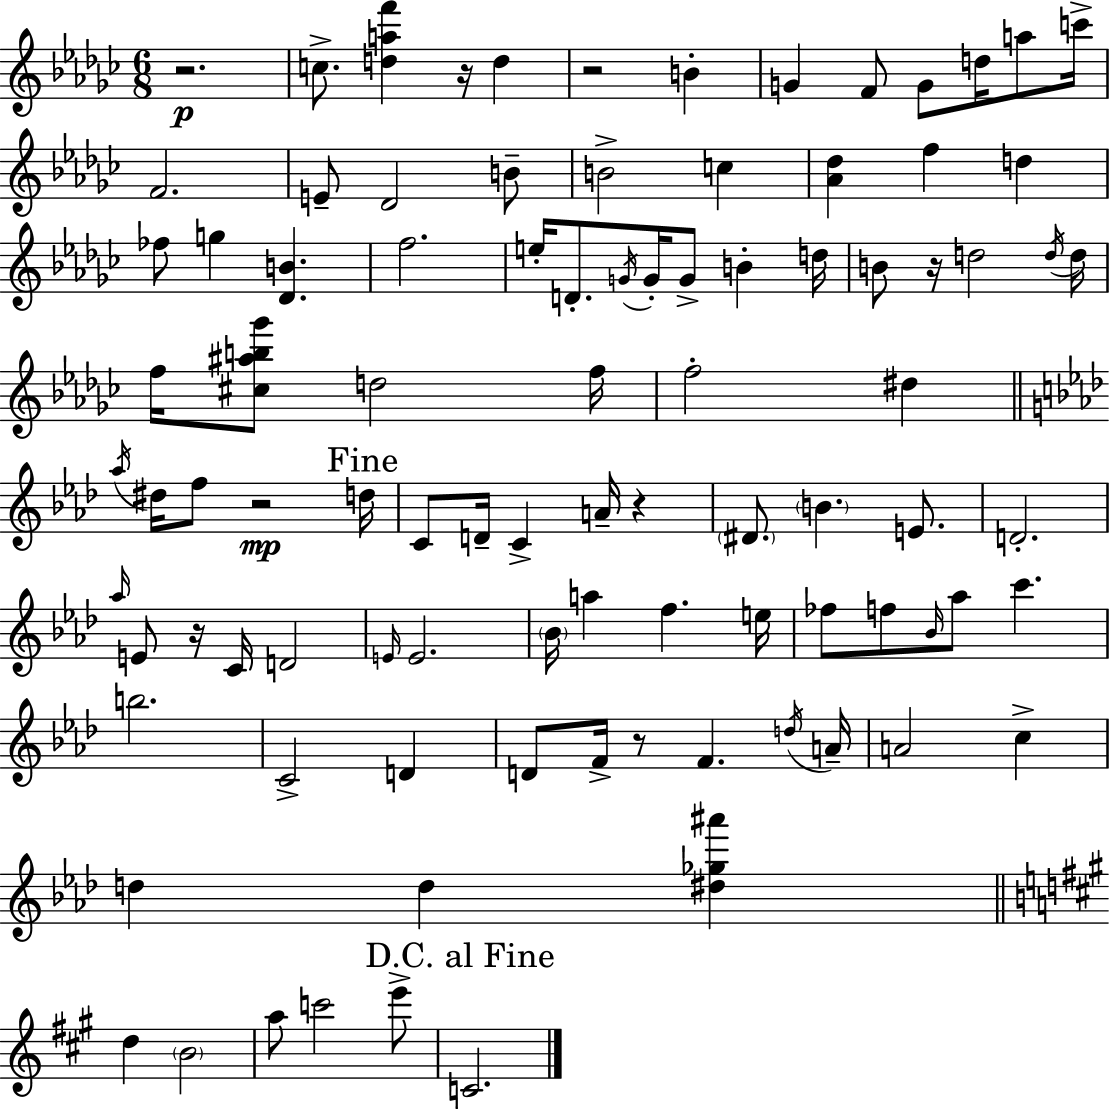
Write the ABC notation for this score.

X:1
T:
M:6/8
L:1/8
K:Ebm
!p!z6 | !accent!=c3/2 [=d=af']2 z/2 =d2 | z4 .=B2 | =G2 F =G =d/2 =a !accent!=c'/2 |
F6 | !tenuto!=E D4 !tenuto!=B | !accent!=B4 =c2 | [Ad]2 f2 =d2 |
_f =g2 [D=B]3 | f6 | .=e/2 .=D3/2 {/=G/2} .=G/2 !accent!=G .=B2 =d/2 | =B z/2 =d4 {/=d/2} =d/2 |
f/2 [^c^a=bg'] =d4 f/2 | .f4 ^d2 ||
K:Ab
{/a/2} ^d/2 f !mp!z4 =d/2 "^Fine"| C !tenuto!=D/2 !accent!C2 !tenuto!=A/2 z2 | ^D3/2 =B3 =E3/2 | .=D6 |
{a/2} =E z/2 C/2 =D4 | {=E/2} =E6 | B/2 =a2 f3 =e/2 | _f =f {B/2} a c'3 |
=b6 | !accent!C4 =D2 | =D !accent!F/2 z F3 {/=d/2} !tenuto!=A/2 | =A4 !accent!c2 |
=d2 =d2 [^d_g^a']2 ||
K:A
d2 B4 | a =c'4 !accent!e' | =C6 "^D.C. al Fine"|]